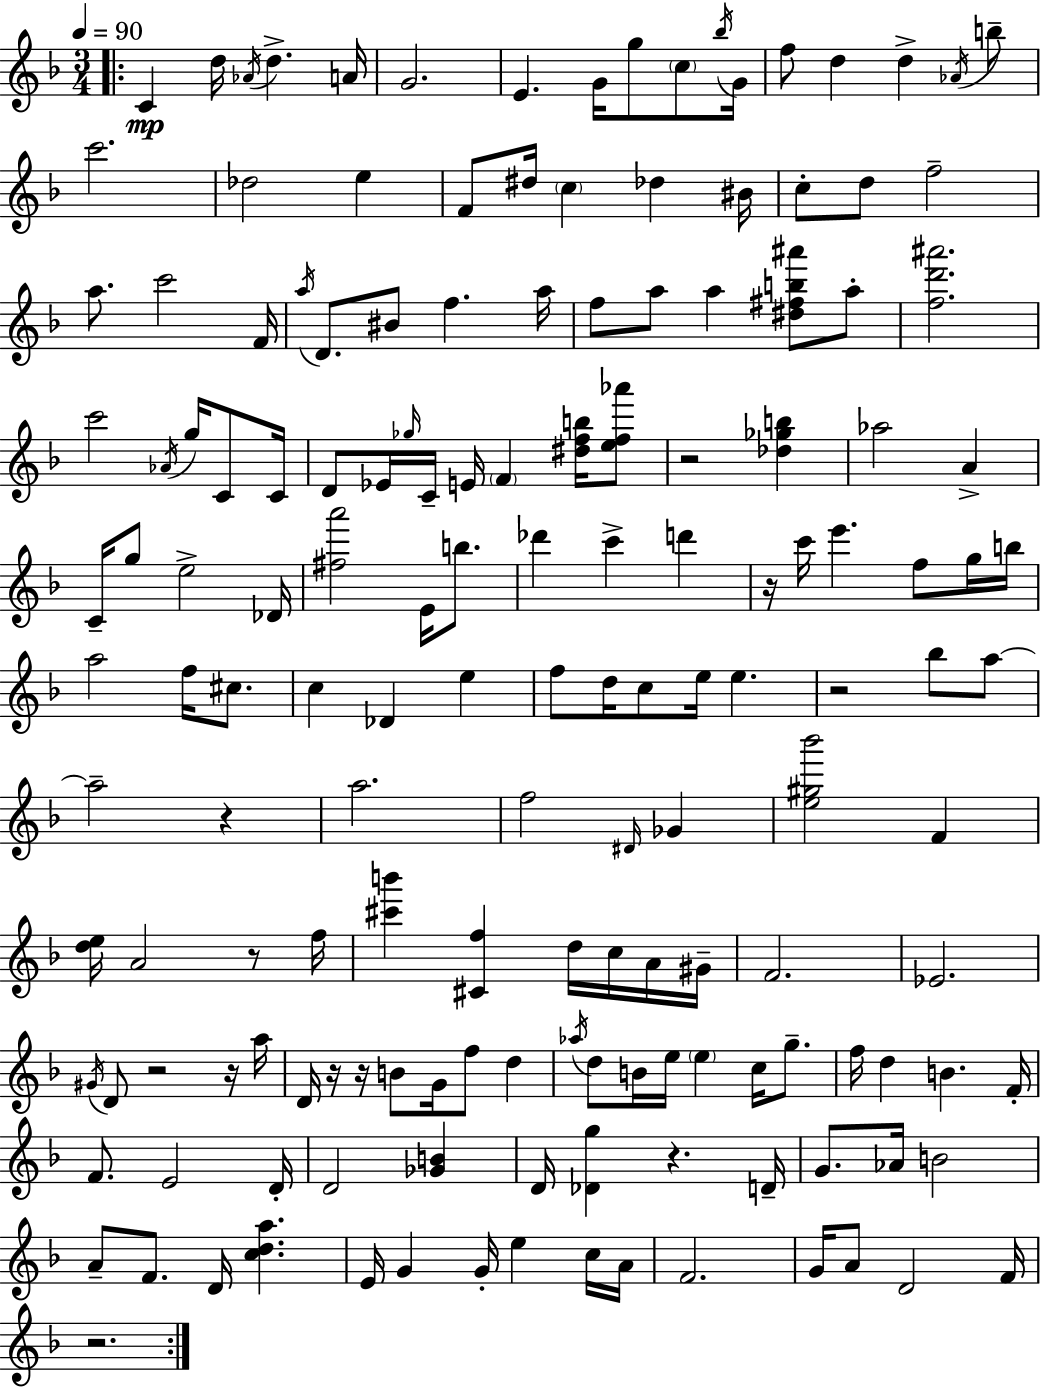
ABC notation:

X:1
T:
M:3/4
L:1/8
Q:1/4=90
K:Dm
|: !mp!C2 d/2 {/_A/2} !accent!d3 =A/2 | G6 | E3 G/2 g c {/b/2} G/2 | f d2 !accent!d2 {/_A/2} !tenuto!=b |
c'6 | _d4 e2 | F ^d/2 c2 _d2 ^B/2 | .c d !tenuto!f4 |
a3/2 c'4 F/2 | {/a/2} D3/2 ^B f3 a/2 | f a a2 [^d^f=b^a'] .=a | [fd'^a']6 |
c'4 {/_A/2} g/2 C C/2 | D _E/2 {_g/2} !tenuto!C/2 =E/2 F2 [^df=b]/2 [=ef_a'] | z4 [_d_g=b]2 | _a4 !accent!=A2 |
!tenuto!C/2 g !accent!e4 _D/2 | [^fa']4 E/2 =b3/2 | _d'2 !accent!c'2 =d'2 | z/2 c'/2 e'3 f g/2 =b/2 |
a4 f/2 ^c3/2 | c2 _D2 e2 | f d/2 c e/2 e3 | z4 b a- |
!tenuto!a4 z2 | a6 | f4 {^D/2} _G2 | [e^gb']4 F2 |
[de]/2 A4 z f/2 | [^c'=b']2 [^Cf]2 d/2 =c/2 A/2 !tenuto!^G/2 | F6 | _E6 |
{/^G/2} D z4 z/2 a/2 | D/2 z/2 z/2 =B G/2 f d2 | {/_a/2} d =B/2 e/2 e2 c/2 !tenuto!g3/2 | f/2 d2 =B3 .F/2 |
F3/2 E4 .D/2 | D4 [_G=B]2 | D/2 [_Dg]2 z3 !tenuto!=D/2 | G3/2 _A/2 =B4 |
!tenuto!A F3/2 D/2 [cda]3 | E/2 G2 .G/2 e2 c/2 A/2 | F6 | G/2 A D4 F/2 |
z6 :|